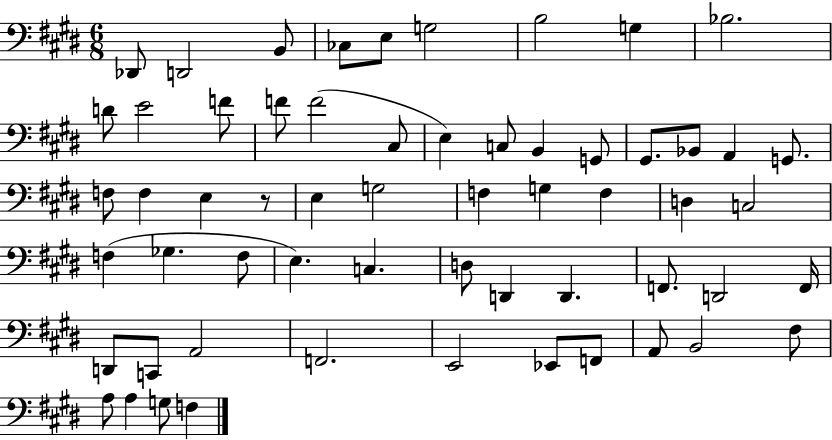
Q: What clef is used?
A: bass